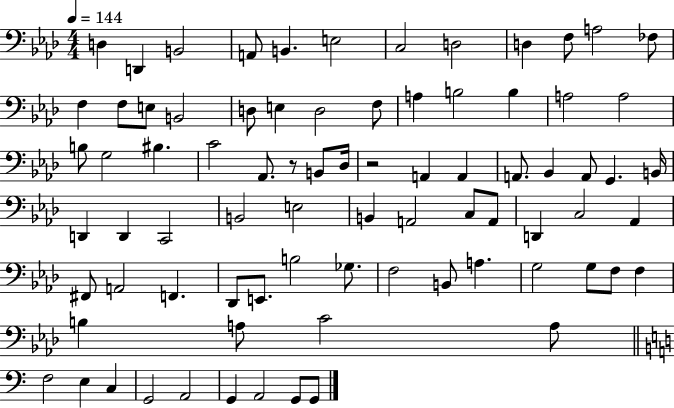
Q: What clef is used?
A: bass